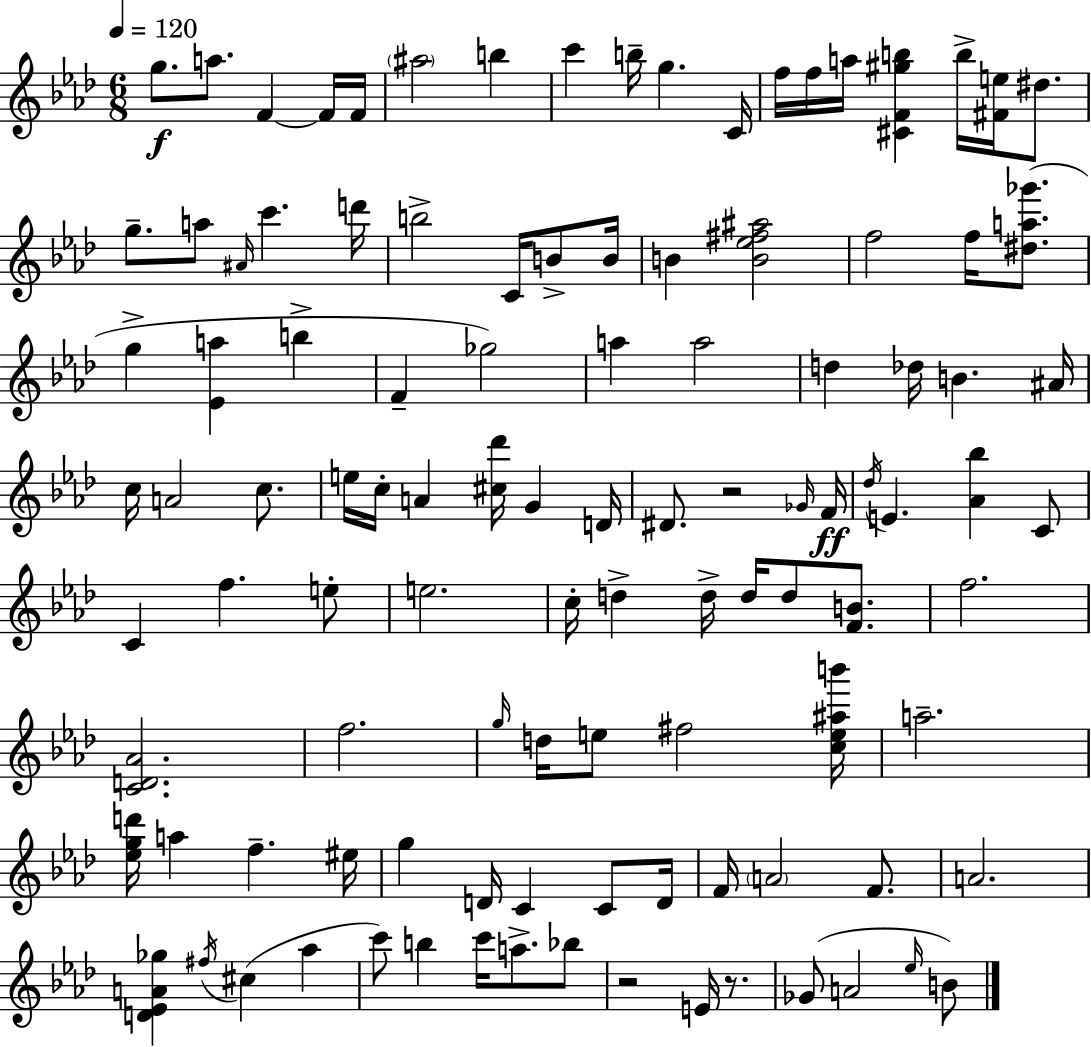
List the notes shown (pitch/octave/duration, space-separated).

G5/e. A5/e. F4/q F4/s F4/s A#5/h B5/q C6/q B5/s G5/q. C4/s F5/s F5/s A5/s [C#4,F4,G#5,B5]/q B5/s [F#4,E5]/s D#5/e. G5/e. A5/e {A#4/s} C6/q. D6/s B5/h C4/s B4/e B4/s B4/q [B4,Eb5,F#5,A#5]/h F5/h F5/s [D#5,A5,Gb6]/e. G5/q [Eb4,A5]/q B5/q F4/q Gb5/h A5/q A5/h D5/q Db5/s B4/q. A#4/s C5/s A4/h C5/e. E5/s C5/s A4/q [C#5,Db6]/s G4/q D4/s D#4/e. R/h {Gb4/s} F4/s {Db5/s} E4/q. [Ab4,Bb5]/q C4/e C4/q F5/q. E5/e E5/h. C5/s D5/q D5/s D5/s D5/e [F4,B4]/e. F5/h. [C4,D4,Ab4]/h. F5/h. {G5/s} D5/s E5/e F#5/h [C5,E5,A#5,B6]/s A5/h. [Eb5,G5,D6]/s A5/q F5/q. E#5/s G5/q D4/s C4/q C4/e D4/s F4/s A4/h F4/e. A4/h. [D4,Eb4,A4,Gb5]/q {F#5/s} C#5/q Ab5/q C6/e B5/q C6/s A5/e. Bb5/e R/h E4/s R/e. Gb4/e A4/h {Eb5/s} B4/e